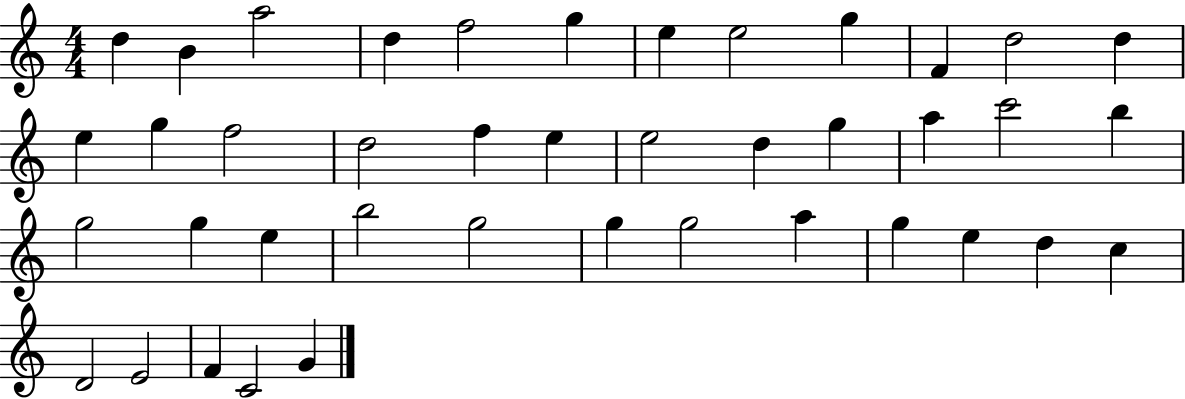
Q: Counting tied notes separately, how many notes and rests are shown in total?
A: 41